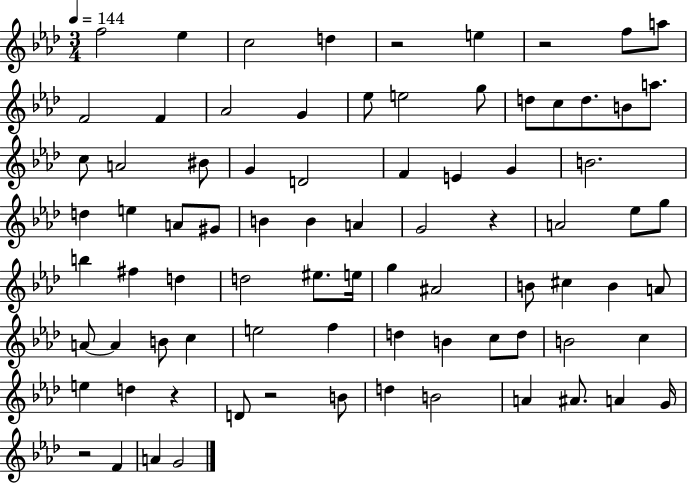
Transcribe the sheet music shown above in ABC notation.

X:1
T:
M:3/4
L:1/8
Q:1/4=144
K:Ab
f4 e2 | c4 =d2 | z4 =e2 | z4 f =a |
F4 F2 | A4 G2 | e =e4 g | =d c =d3/2 =B =a3/2 |
c =A4 ^B | G2 =D4 | F2 =E2 G2 | =B6 |
=d2 =e2 =A ^G | =B2 =B2 =A2 | G4 z2 | =A4 e g |
=b2 ^f2 =d2 | =d4 ^e3/2 =e/2 | g2 ^A4 | =B ^c2 =B2 =A |
=A- =A2 =B c2 | =e4 f2 | =d2 =B2 c =d | =B4 c2 |
=e2 =d2 z2 | =D z4 =B | =d2 =B4 | =A2 ^A3/2 =A2 G/2 |
z4 F2 | =A2 G4 |]